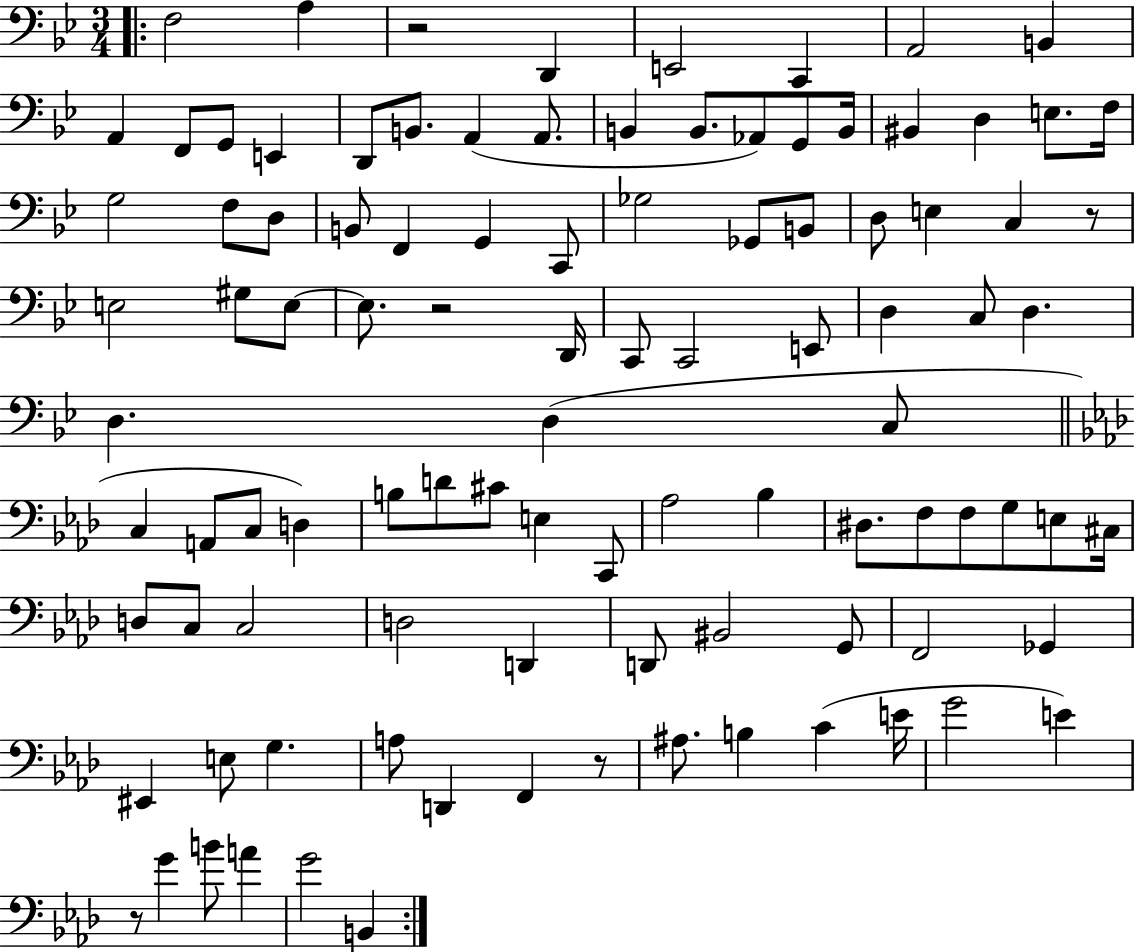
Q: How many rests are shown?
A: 5